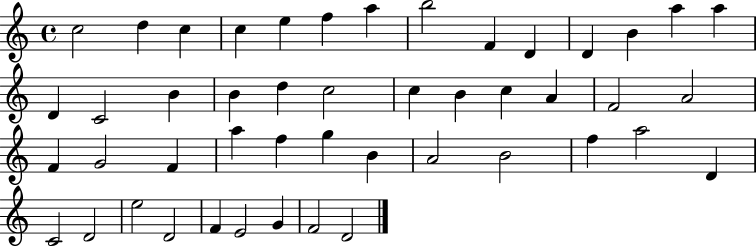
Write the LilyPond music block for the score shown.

{
  \clef treble
  \time 4/4
  \defaultTimeSignature
  \key c \major
  c''2 d''4 c''4 | c''4 e''4 f''4 a''4 | b''2 f'4 d'4 | d'4 b'4 a''4 a''4 | \break d'4 c'2 b'4 | b'4 d''4 c''2 | c''4 b'4 c''4 a'4 | f'2 a'2 | \break f'4 g'2 f'4 | a''4 f''4 g''4 b'4 | a'2 b'2 | f''4 a''2 d'4 | \break c'2 d'2 | e''2 d'2 | f'4 e'2 g'4 | f'2 d'2 | \break \bar "|."
}